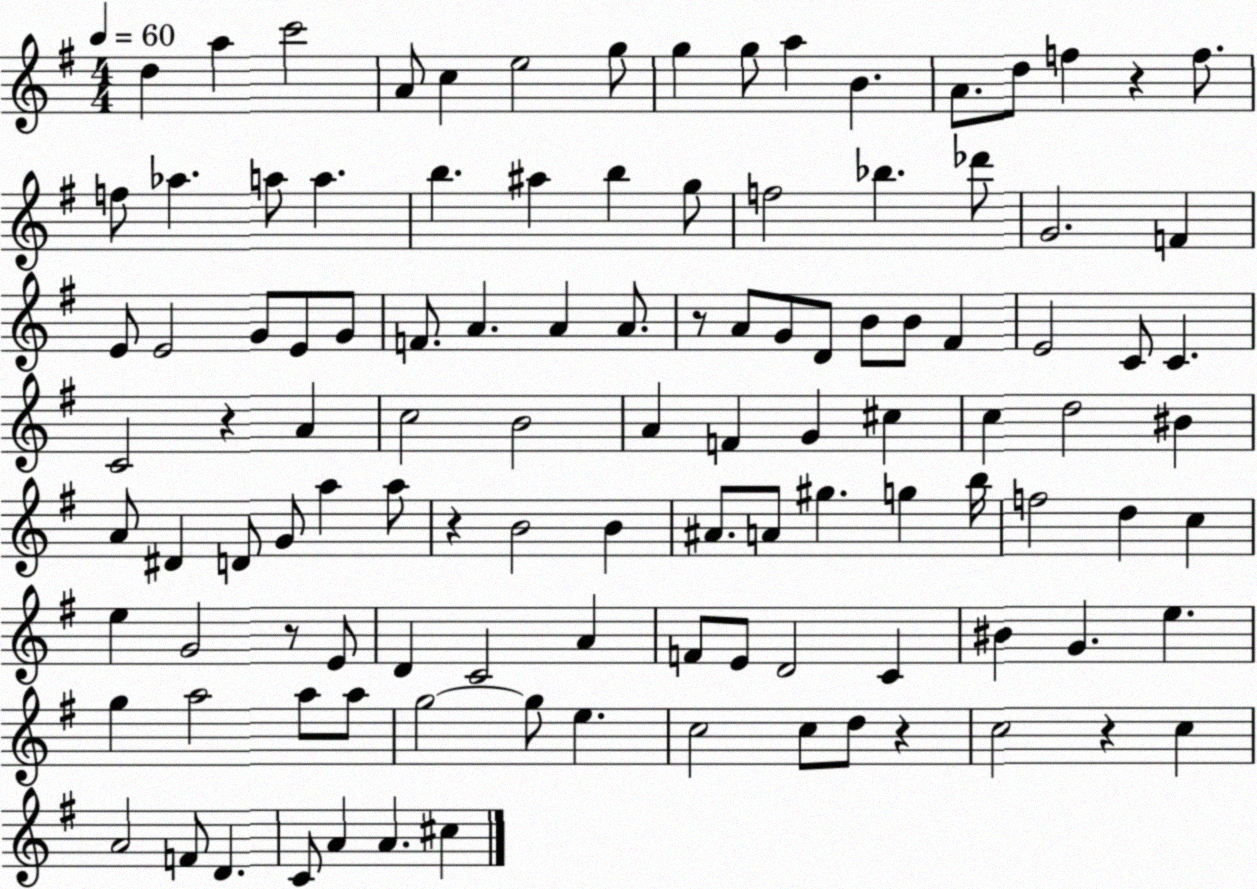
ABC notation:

X:1
T:
M:4/4
L:1/8
Q:1/4=60
K:G
d2 a2 c'4 | A c2 e4 g | g2 g a2 B3 | A3/2 d =f2 z2 =f3/2 |
=f _a3 =a =a3 | b3 ^a2 b2 g | =f4 _b3 _d' | G6 =F2 |
E E4 G E G | =F3/2 A3 A2 A3/2 | z A G D B B F2 | E4 C C3 |
C4 z2 A2 | c4 B4 | A2 =F2 G2 ^c2 | c2 d4 ^B2 |
A ^D2 =D G a2 a | z2 B4 B2 | ^A3/2 =A ^g3 =g2 b/2 | =f4 d2 c2 |
e2 G4 z E | D2 C4 A2 | =F E D4 C2 | ^B2 G3 e3 |
g2 a4 a a | g4- g e3 | c4 c d z2 | c4 z2 c2 |
A4 =F D3 | C A2 A3 ^c2 |]